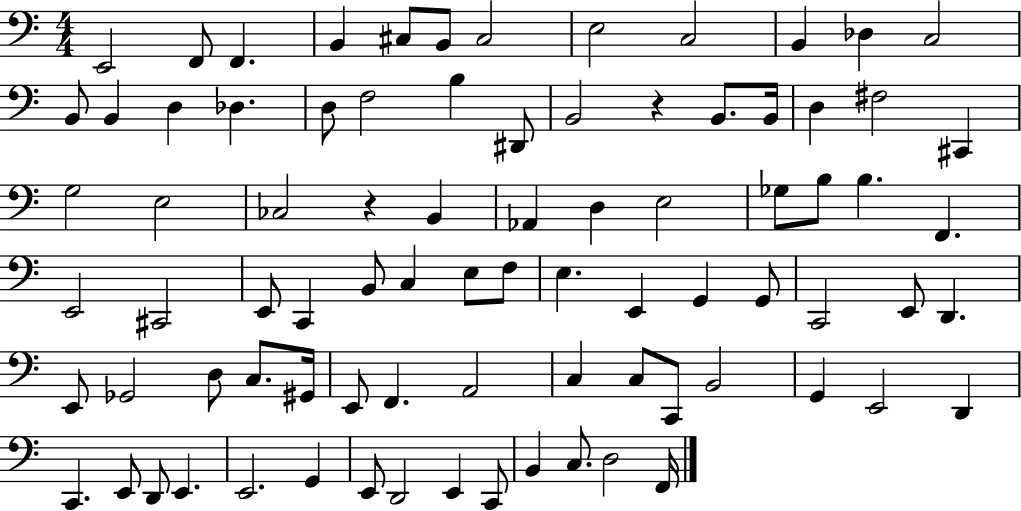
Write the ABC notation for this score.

X:1
T:
M:4/4
L:1/8
K:C clef=bass
E,,4 F,, F,,3 | B,,2 ^C, B,, ^C,4 | E,4 C,4 | B,,2 _D,2 C,4 |
B,, B,,2 D,2 _D,3 | D, F,4 B,2 ^D,, | B,,4 z2 B,,3/2 B,,/2 | D,2 ^F,4 ^C,,2 |
G,4 E,4 | _C,4 z2 B,,2 | _A,,2 D,2 E,4 | _G, B, B,3 F,,3 |
E,,4 ^C,,4 | E,, C,,2 B,, C,2 E, F, | E,3 E,,2 G,,2 G,, | C,,4 E,, D,,3 |
E,, _G,,4 D, C,3/2 ^G,,/2 | E,, F,,3 A,,4 | C,2 C, C,, B,,4 | G,,2 E,,4 D,,2 |
C,,3 E,, D,, E,,3 | E,,6 G,,2 | E,, D,,4 E,,2 C,, | B,,2 C,3/2 D,4 F,,/2 |]